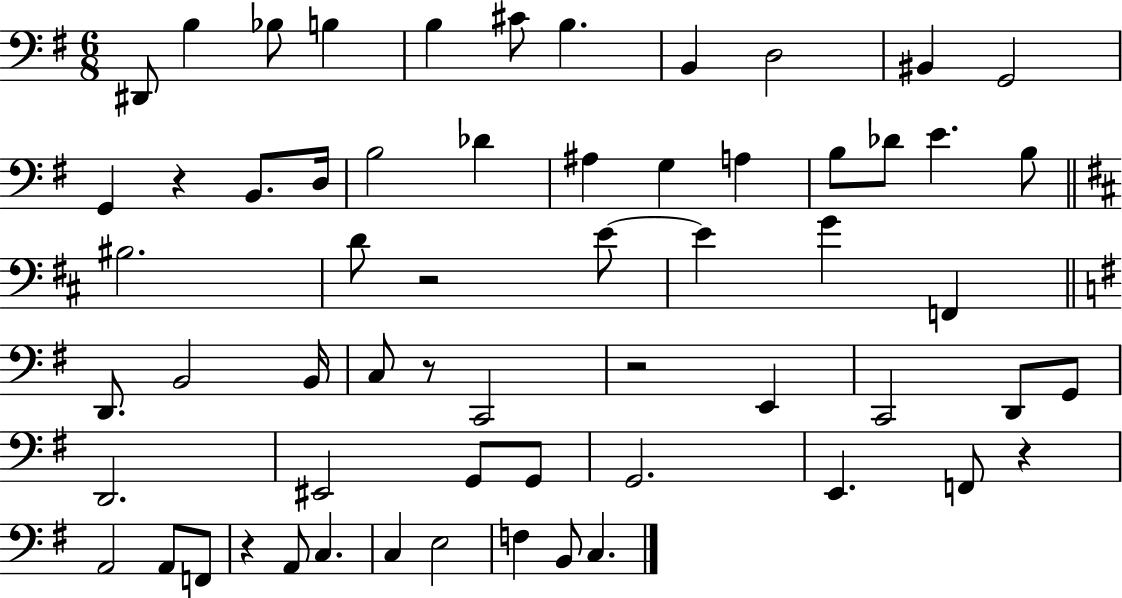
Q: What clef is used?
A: bass